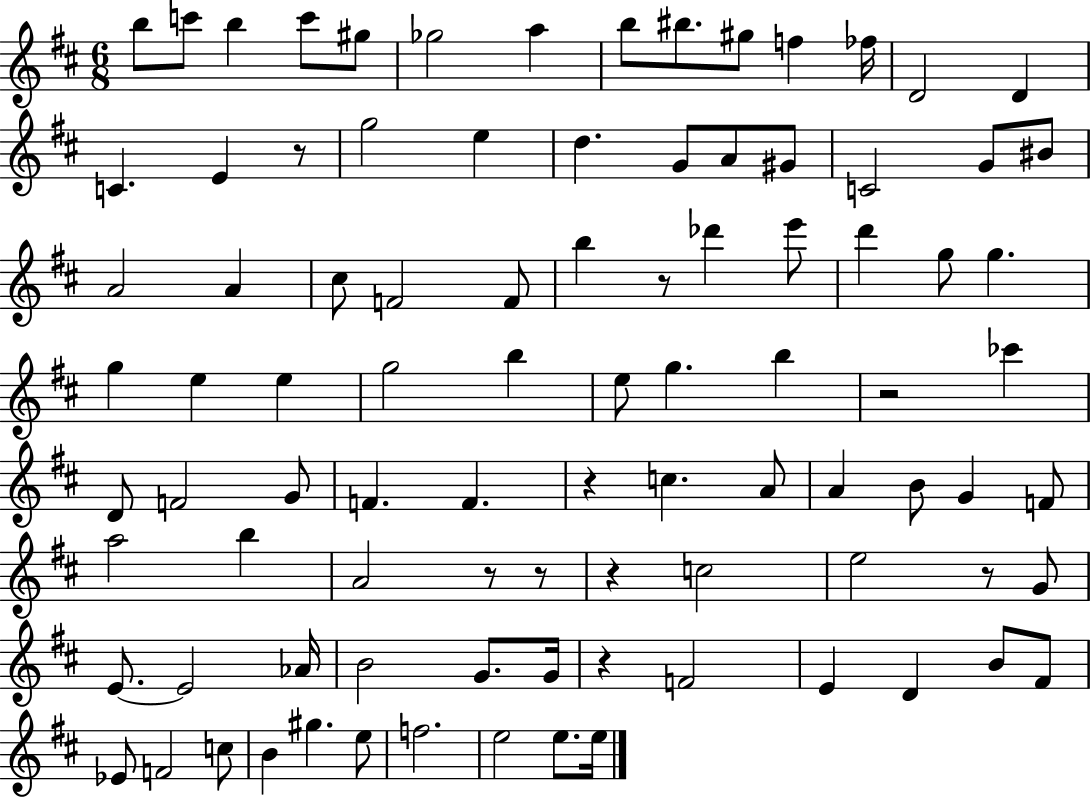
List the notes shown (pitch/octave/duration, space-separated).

B5/e C6/e B5/q C6/e G#5/e Gb5/h A5/q B5/e B#5/e. G#5/e F5/q Fb5/s D4/h D4/q C4/q. E4/q R/e G5/h E5/q D5/q. G4/e A4/e G#4/e C4/h G4/e B#4/e A4/h A4/q C#5/e F4/h F4/e B5/q R/e Db6/q E6/e D6/q G5/e G5/q. G5/q E5/q E5/q G5/h B5/q E5/e G5/q. B5/q R/h Cb6/q D4/e F4/h G4/e F4/q. F4/q. R/q C5/q. A4/e A4/q B4/e G4/q F4/e A5/h B5/q A4/h R/e R/e R/q C5/h E5/h R/e G4/e E4/e. E4/h Ab4/s B4/h G4/e. G4/s R/q F4/h E4/q D4/q B4/e F#4/e Eb4/e F4/h C5/e B4/q G#5/q. E5/e F5/h. E5/h E5/e. E5/s